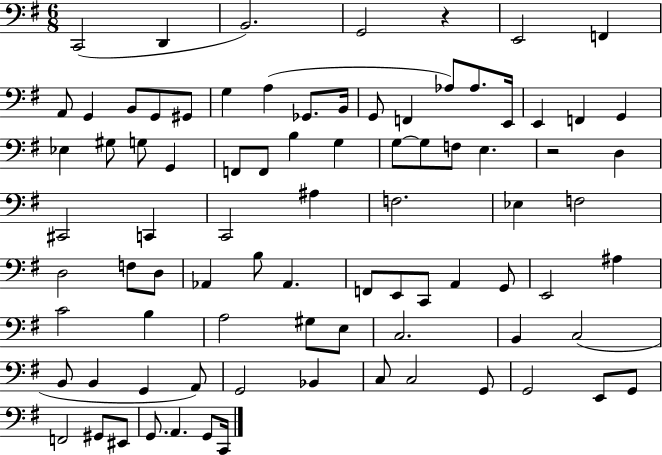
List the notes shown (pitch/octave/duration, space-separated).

C2/h D2/q B2/h. G2/h R/q E2/h F2/q A2/e G2/q B2/e G2/e G#2/e G3/q A3/q Gb2/e. B2/s G2/e F2/q Ab3/e Ab3/e. E2/s E2/q F2/q G2/q Eb3/q G#3/e G3/e G2/q F2/e F2/e B3/q G3/q G3/e G3/e F3/e E3/q. R/h D3/q C#2/h C2/q C2/h A#3/q F3/h. Eb3/q F3/h D3/h F3/e D3/e Ab2/q B3/e Ab2/q. F2/e E2/e C2/e A2/q G2/e E2/h A#3/q C4/h B3/q A3/h G#3/e E3/e C3/h. B2/q C3/h B2/e B2/q G2/q A2/e G2/h Bb2/q C3/e C3/h G2/e G2/h E2/e G2/e F2/h G#2/e E#2/e G2/e. A2/q. G2/e C2/s